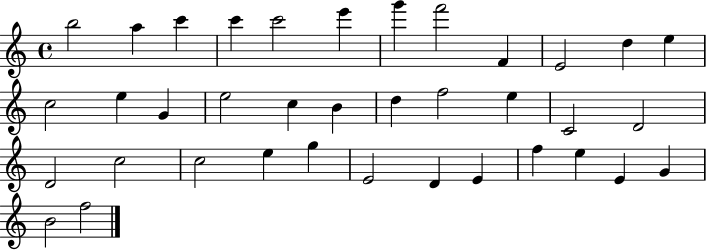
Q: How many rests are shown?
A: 0